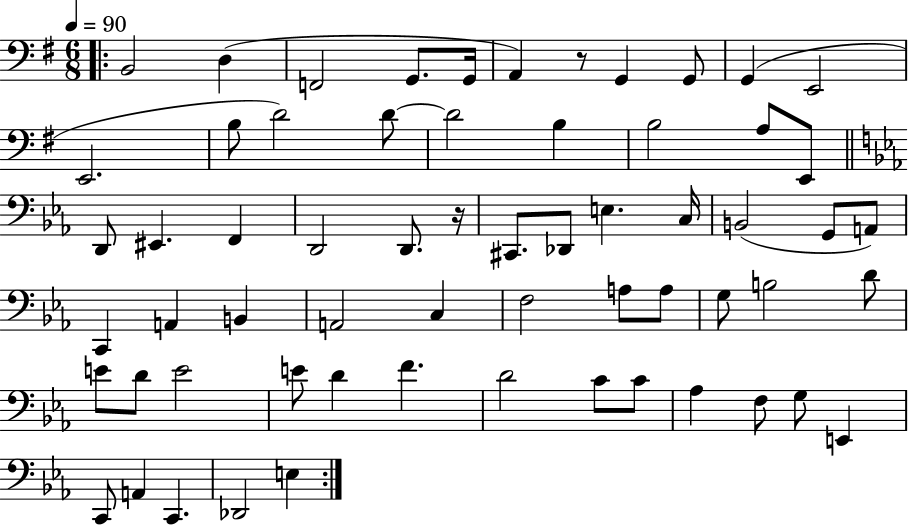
B2/h D3/q F2/h G2/e. G2/s A2/q R/e G2/q G2/e G2/q E2/h E2/h. B3/e D4/h D4/e D4/h B3/q B3/h A3/e E2/e D2/e E#2/q. F2/q D2/h D2/e. R/s C#2/e. Db2/e E3/q. C3/s B2/h G2/e A2/e C2/q A2/q B2/q A2/h C3/q F3/h A3/e A3/e G3/e B3/h D4/e E4/e D4/e E4/h E4/e D4/q F4/q. D4/h C4/e C4/e Ab3/q F3/e G3/e E2/q C2/e A2/q C2/q. Db2/h E3/q